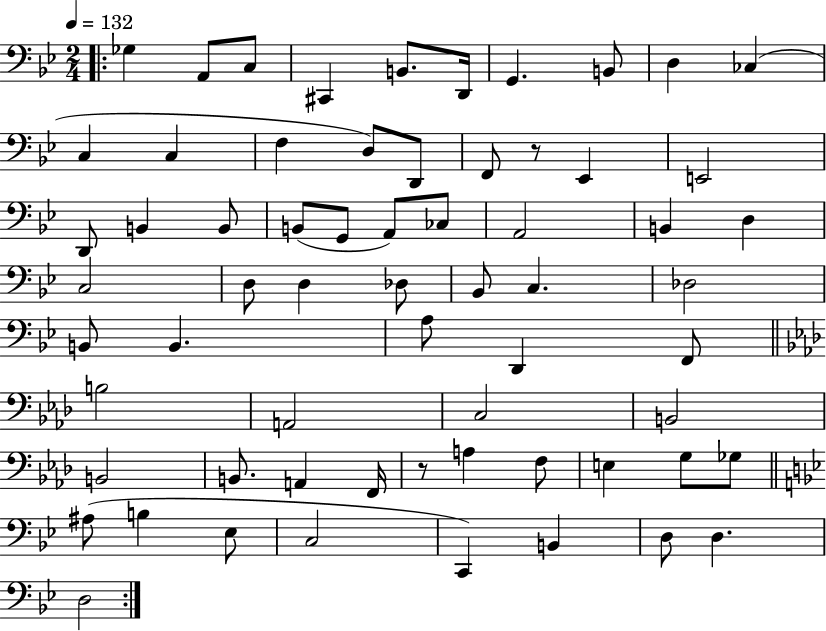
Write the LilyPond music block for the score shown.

{
  \clef bass
  \numericTimeSignature
  \time 2/4
  \key bes \major
  \tempo 4 = 132
  \repeat volta 2 { \bar ".|:" ges4 a,8 c8 | cis,4 b,8. d,16 | g,4. b,8 | d4 ces4( | \break c4 c4 | f4 d8) d,8 | f,8 r8 ees,4 | e,2 | \break d,8 b,4 b,8 | b,8( g,8 a,8) ces8 | a,2 | b,4 d4 | \break c2 | d8 d4 des8 | bes,8 c4. | des2 | \break b,8 b,4. | a8 d,4 f,8 | \bar "||" \break \key f \minor b2 | a,2 | c2 | b,2 | \break b,2 | b,8. a,4 f,16 | r8 a4 f8 | e4 g8 ges8 | \break \bar "||" \break \key bes \major ais8( b4 ees8 | c2 | c,4) b,4 | d8 d4. | \break d2 | }
}